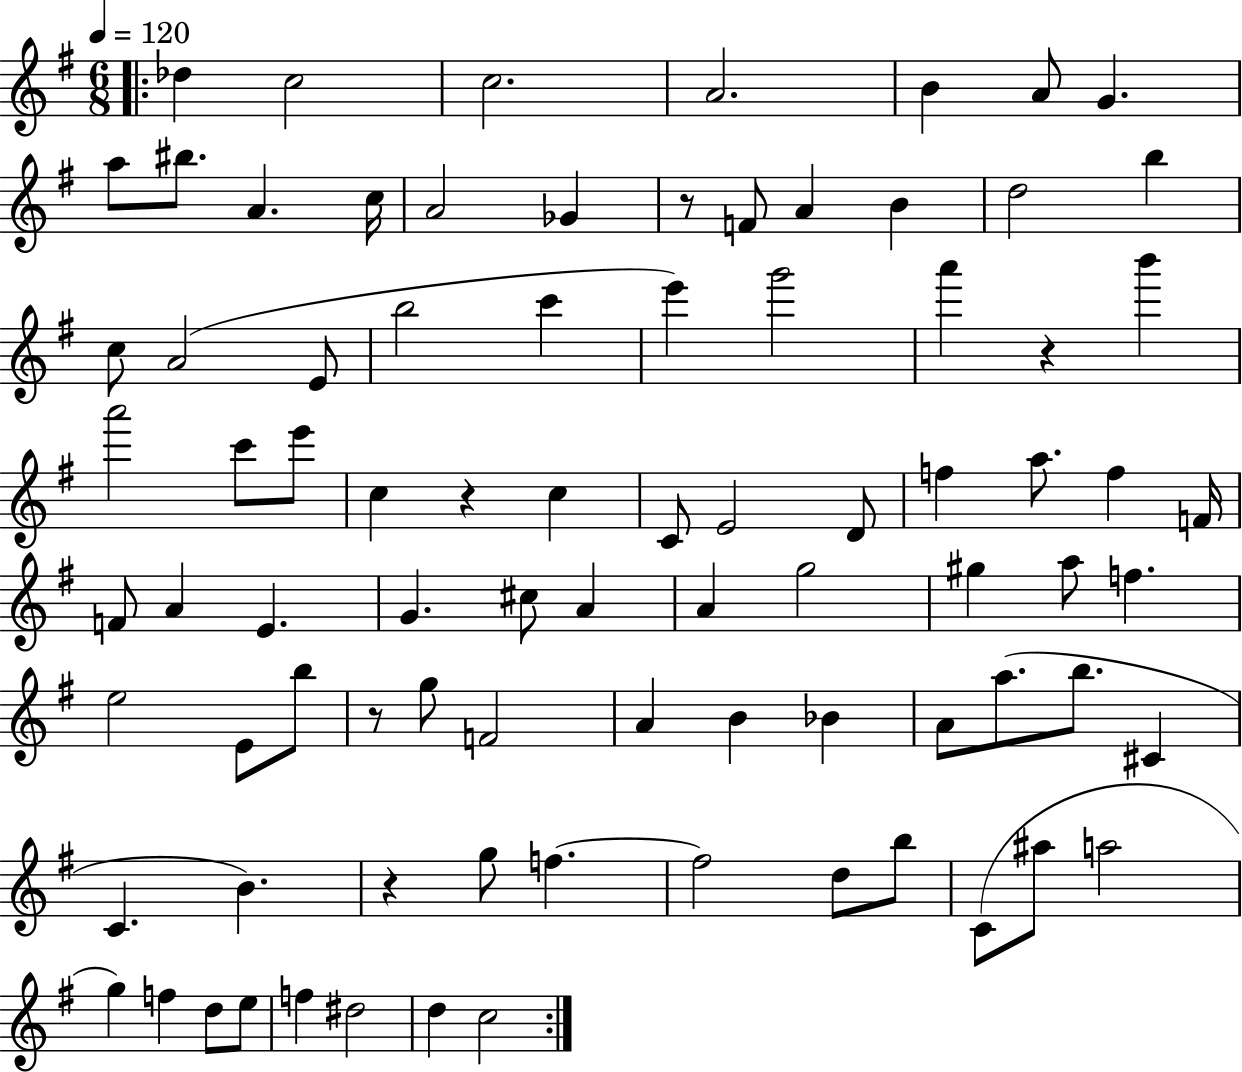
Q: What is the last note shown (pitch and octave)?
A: C5